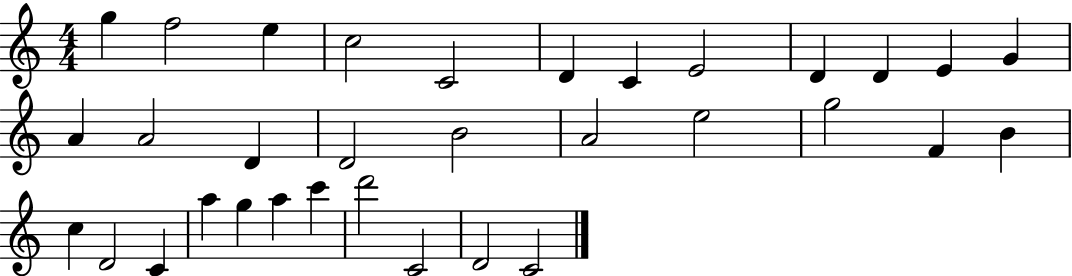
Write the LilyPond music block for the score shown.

{
  \clef treble
  \numericTimeSignature
  \time 4/4
  \key c \major
  g''4 f''2 e''4 | c''2 c'2 | d'4 c'4 e'2 | d'4 d'4 e'4 g'4 | \break a'4 a'2 d'4 | d'2 b'2 | a'2 e''2 | g''2 f'4 b'4 | \break c''4 d'2 c'4 | a''4 g''4 a''4 c'''4 | d'''2 c'2 | d'2 c'2 | \break \bar "|."
}